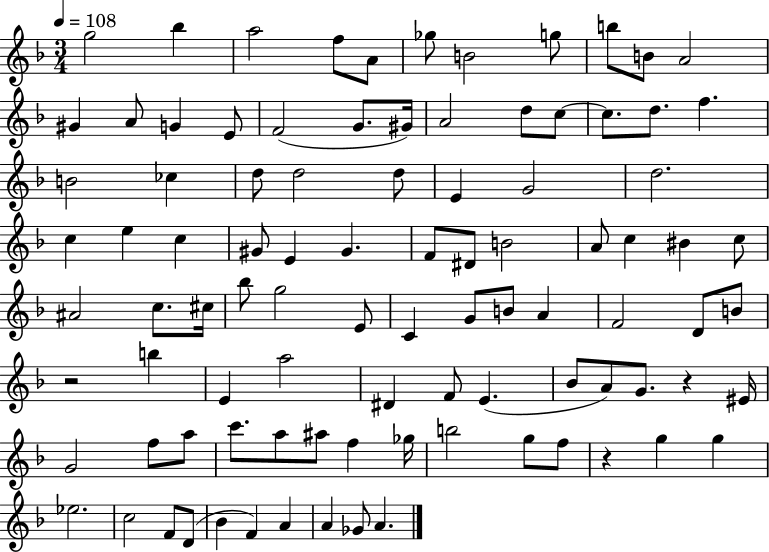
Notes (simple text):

G5/h Bb5/q A5/h F5/e A4/e Gb5/e B4/h G5/e B5/e B4/e A4/h G#4/q A4/e G4/q E4/e F4/h G4/e. G#4/s A4/h D5/e C5/e C5/e. D5/e. F5/q. B4/h Cb5/q D5/e D5/h D5/e E4/q G4/h D5/h. C5/q E5/q C5/q G#4/e E4/q G#4/q. F4/e D#4/e B4/h A4/e C5/q B#4/q C5/e A#4/h C5/e. C#5/s Bb5/e G5/h E4/e C4/q G4/e B4/e A4/q F4/h D4/e B4/e R/h B5/q E4/q A5/h D#4/q F4/e E4/q. Bb4/e A4/e G4/e. R/q E#4/s G4/h F5/e A5/e C6/e. A5/e A#5/e F5/q Gb5/s B5/h G5/e F5/e R/q G5/q G5/q Eb5/h. C5/h F4/e D4/e Bb4/q F4/q A4/q A4/q Gb4/e A4/q.